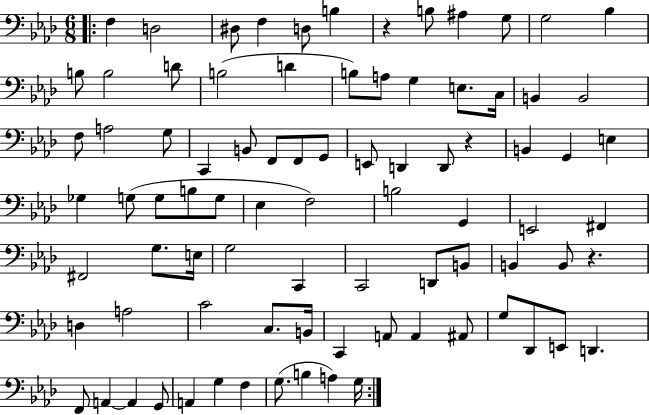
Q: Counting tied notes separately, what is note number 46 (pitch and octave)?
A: G2